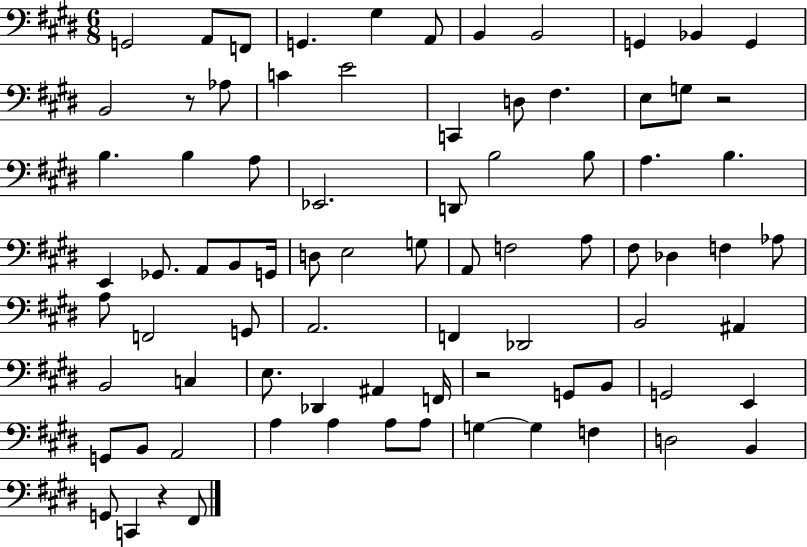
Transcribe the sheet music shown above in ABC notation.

X:1
T:
M:6/8
L:1/8
K:E clef=bass
=G,,4 A,, =F,, | =G,,3 ^G,2 A,, | B,,2 B,,4 | =G,,2 _B,,2 =G,,2 |
B,,4 z _A, | =C2 E4 | =C,,2 =D, F,3 | E, =G, z4 |
B,3 B,2 A, | _E,,6 | =D,, B,4 B, | A,3 B,3 |
E,,2 _G,,3/2 A,, B,, =G,,/2 | =D, E,4 =G, | A,, =F,4 A, | F, _D,2 =F,2 _A, |
A, =F,,4 =G,, | A,,6 | =F,,2 _D,,4 | B,,4 ^A,,2 |
B,,4 =C,2 | E,3/2 _D,,2 ^A,,2 =F,,/2 | z4 =G,, B,, | =G,,4 E,,2 |
=G,, B,, A,,4 | A,2 A,2 A, A, | =G,2- =G,2 =F,2 | =D,4 B,,2 |
=G,, =C,,2 z2 F,, |]